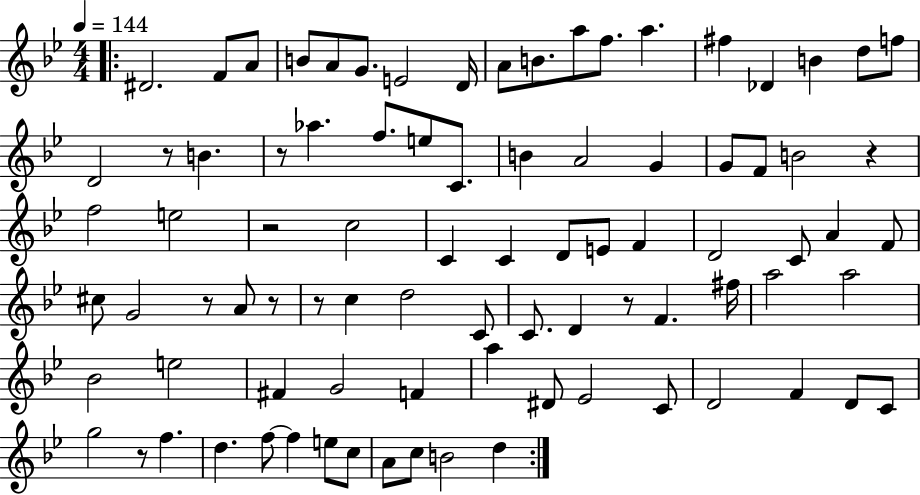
{
  \clef treble
  \numericTimeSignature
  \time 4/4
  \key bes \major
  \tempo 4 = 144
  \repeat volta 2 { \bar ".|:" dis'2. f'8 a'8 | b'8 a'8 g'8. e'2 d'16 | a'8 b'8. a''8 f''8. a''4. | fis''4 des'4 b'4 d''8 f''8 | \break d'2 r8 b'4. | r8 aes''4. f''8. e''8 c'8. | b'4 a'2 g'4 | g'8 f'8 b'2 r4 | \break f''2 e''2 | r2 c''2 | c'4 c'4 d'8 e'8 f'4 | d'2 c'8 a'4 f'8 | \break cis''8 g'2 r8 a'8 r8 | r8 c''4 d''2 c'8 | c'8. d'4 r8 f'4. fis''16 | a''2 a''2 | \break bes'2 e''2 | fis'4 g'2 f'4 | a''4 dis'8 ees'2 c'8 | d'2 f'4 d'8 c'8 | \break g''2 r8 f''4. | d''4. f''8~ f''4 e''8 c''8 | a'8 c''8 b'2 d''4 | }
}